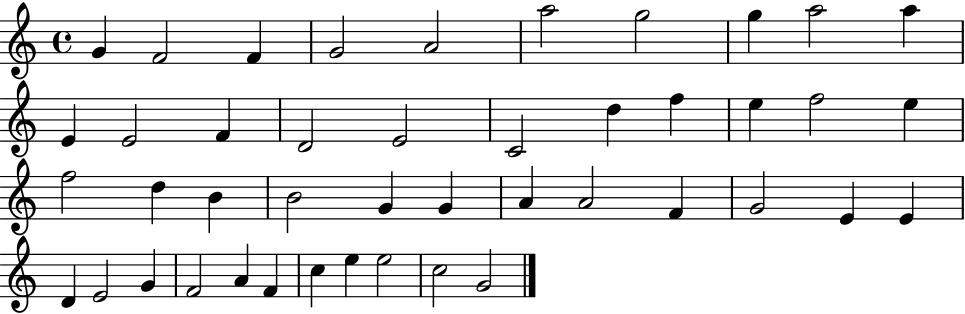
{
  \clef treble
  \time 4/4
  \defaultTimeSignature
  \key c \major
  g'4 f'2 f'4 | g'2 a'2 | a''2 g''2 | g''4 a''2 a''4 | \break e'4 e'2 f'4 | d'2 e'2 | c'2 d''4 f''4 | e''4 f''2 e''4 | \break f''2 d''4 b'4 | b'2 g'4 g'4 | a'4 a'2 f'4 | g'2 e'4 e'4 | \break d'4 e'2 g'4 | f'2 a'4 f'4 | c''4 e''4 e''2 | c''2 g'2 | \break \bar "|."
}